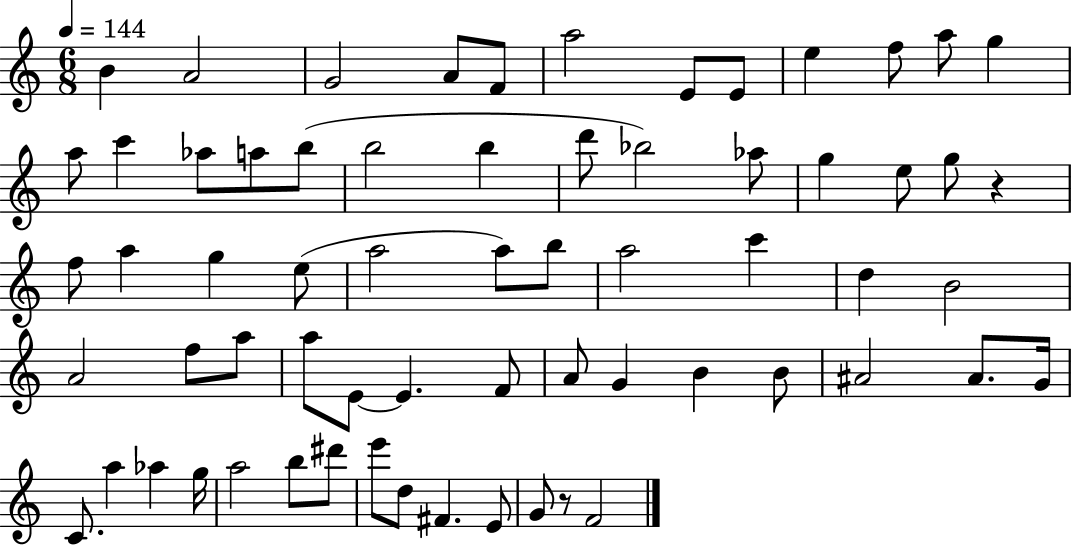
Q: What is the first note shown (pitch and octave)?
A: B4